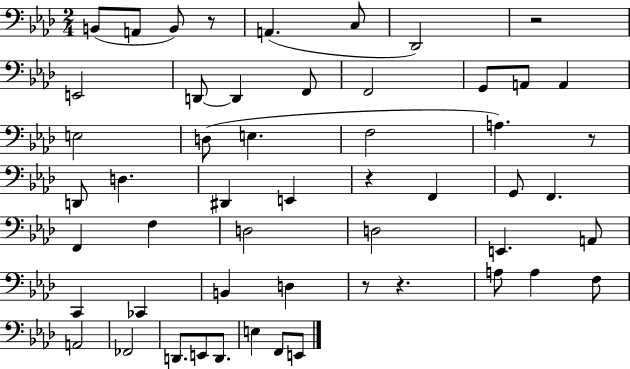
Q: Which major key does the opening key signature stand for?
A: Ab major